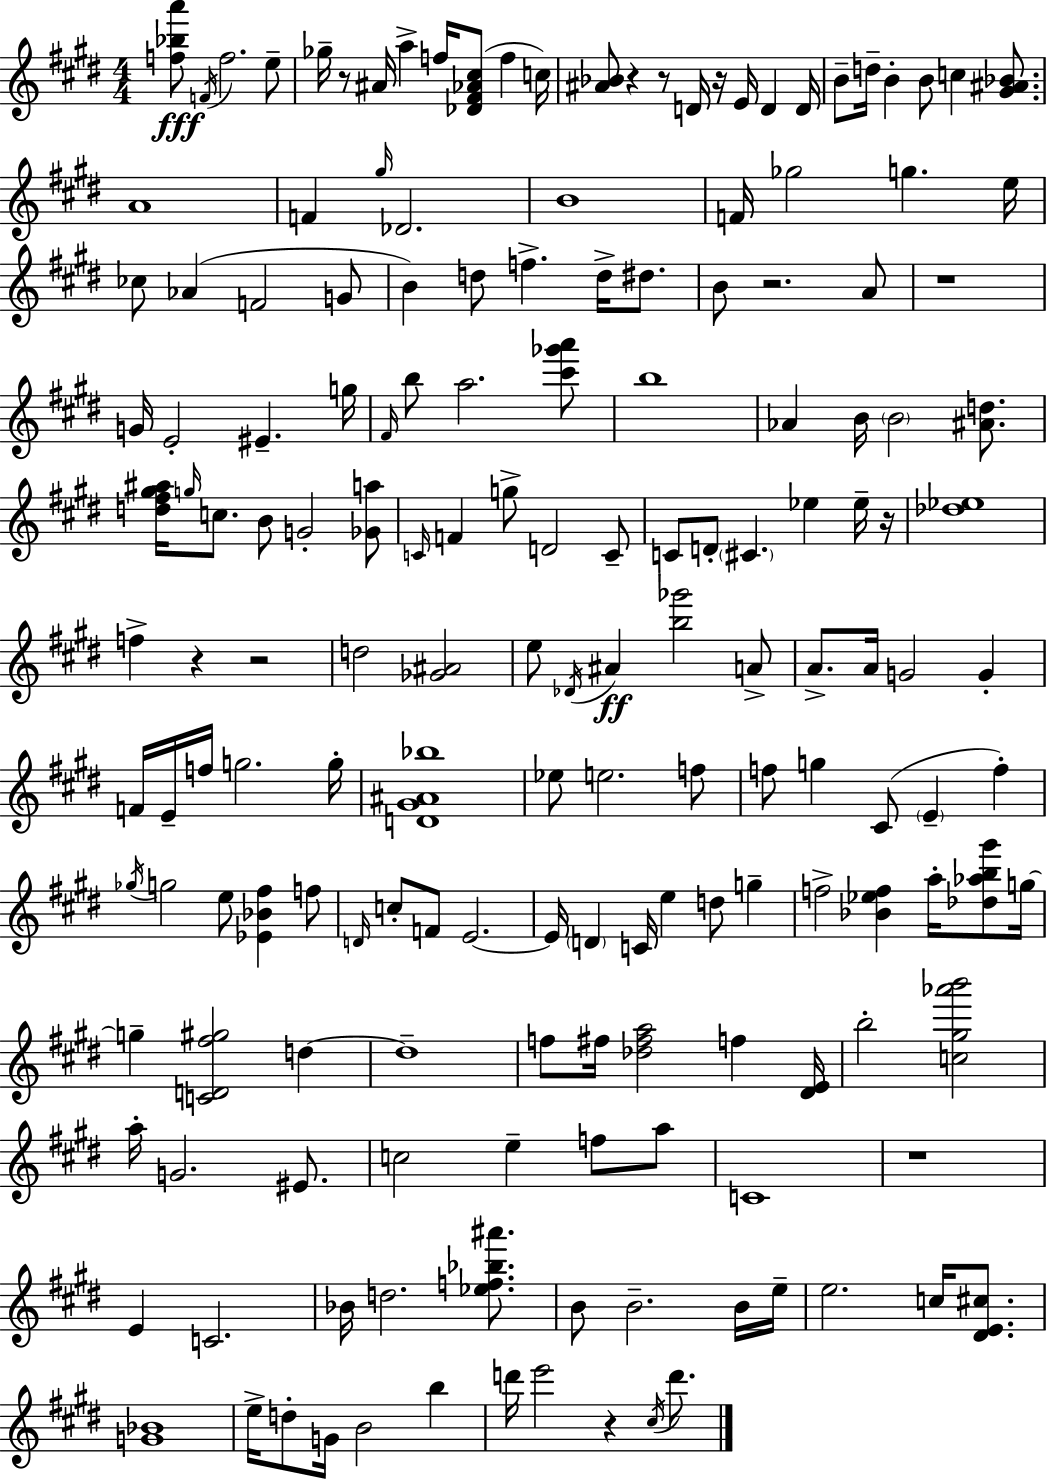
[F5,Bb5,A6]/e {F4/s} F5/h. E5/e Gb5/s R/e A#4/s A5/q F5/s [Db4,F#4,Ab4,C#5]/e F5/q C5/s [A#4,Bb4]/e R/q R/e D4/s R/s E4/s D4/q D4/s B4/e D5/s B4/q B4/e C5/q [G#4,A#4,Bb4]/e. A4/w F4/q {G#5/s} Db4/h. B4/w F4/s Gb5/h G5/q. E5/s Cb5/e Ab4/q F4/h G4/e B4/q D5/e F5/q. D5/s D#5/e. B4/e R/h. A4/e R/w G4/s E4/h E#4/q. G5/s {F#4/s} B5/e A5/h. [C#6,Gb6,A6]/e B5/w Ab4/q B4/s B4/h [A#4,D5]/e. [D5,F#5,G#5,A#5]/s {G5/s} C5/e. B4/e G4/h [Gb4,A5]/e {C4/s} F4/q G5/e D4/h C4/e C4/e D4/e C#4/q. Eb5/q Eb5/s R/s [Db5,Eb5]/w F5/q R/q R/h D5/h [Gb4,A#4]/h E5/e {Db4/s} A#4/q [B5,Gb6]/h A4/e A4/e. A4/s G4/h G4/q F4/s E4/s F5/s G5/h. G5/s [D4,G#4,A#4,Bb5]/w Eb5/e E5/h. F5/e F5/e G5/q C#4/e E4/q F5/q {Gb5/s} G5/h E5/e [Eb4,Bb4,F#5]/q F5/e {D4/s} C5/e F4/e E4/h. E4/s D4/q C4/s E5/q D5/e G5/q F5/h [Bb4,Eb5,F5]/q A5/s [Db5,Ab5,B5,G#6]/e G5/s G5/q [C4,D4,F#5,G#5]/h D5/q D5/w F5/e F#5/s [Db5,F#5,A5]/h F5/q [D#4,E4]/s B5/h [C5,G#5,Ab6,B6]/h A5/s G4/h. E#4/e. C5/h E5/q F5/e A5/e C4/w R/w E4/q C4/h. Bb4/s D5/h. [Eb5,F5,Bb5,A#6]/e. B4/e B4/h. B4/s E5/s E5/h. C5/s [D#4,E4,C#5]/e. [G4,Bb4]/w E5/s D5/e G4/s B4/h B5/q D6/s E6/h R/q {C#5/s} D6/e.